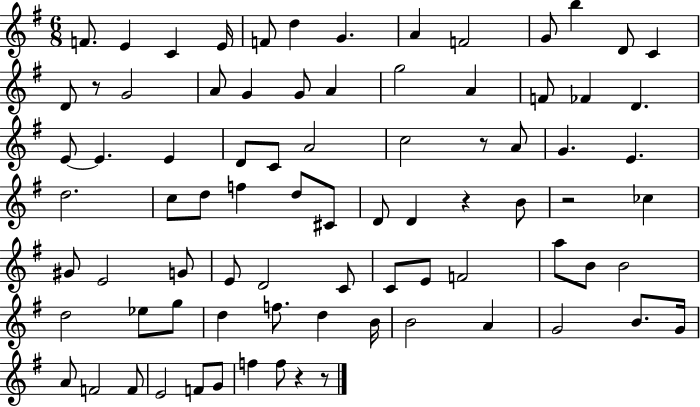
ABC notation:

X:1
T:
M:6/8
L:1/8
K:G
=F3/2 E2 C2 E/2 | =F d2 G3 | A2 =F4 | G b2 D C2 |
D z G4 | A G2 G A2 | g4 A2 | =F _F2 D3 |
E- E3 E2 | D C A4 | c4 z A | G3 E3 |
d6 | c d =f2 d ^C | D D2 z2 B | z4 _c2 |
^G E4 =G | E D4 C | C E =F4 | a B B4 |
d4 _e g | d2 =f3/2 d2 B/2 | B4 A2 | G4 B3/2 G/2 |
A =F4 =F | E4 =F G | =f2 =f z2 z |]